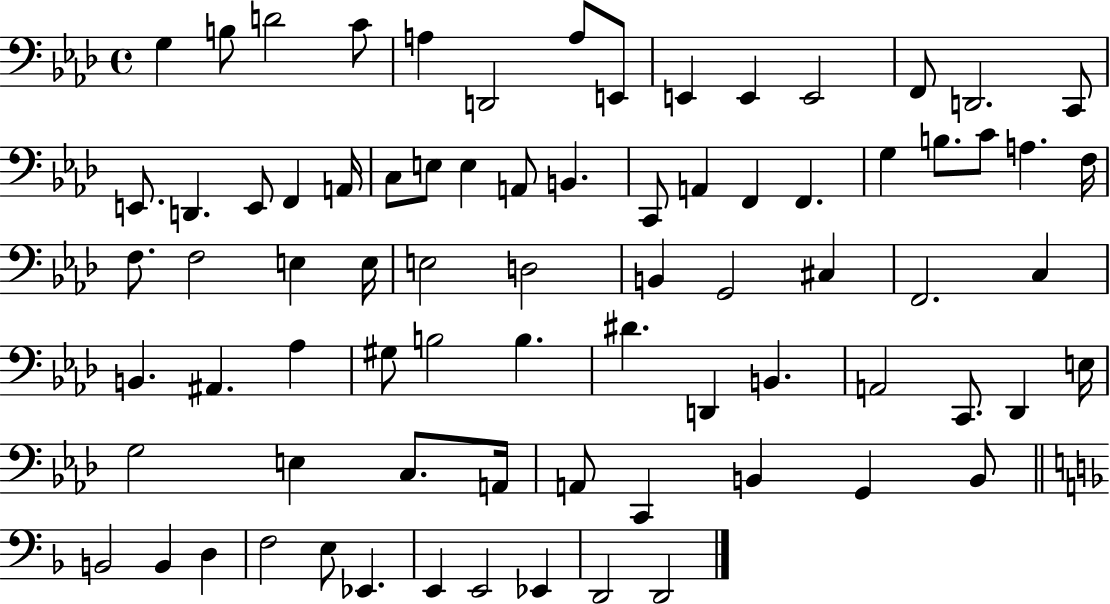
X:1
T:
M:C
L:1/8
K:Ab clef=bass
G,2 =B, =D4 C | =A,2 =D,,4 =A, =E,, | =E,,2 =E,,2 =E,,4 | F,, =D,,6 C,, |
=E,,3/2 =D,,3 =E,, F,,2 =A,,/2 | C, =E, =E,2 =A,, =B,,3 | C,, =A,,2 F,,2 F,,3 | G,2 =B,3/2 C =A,3 F,/2 |
F,3/2 F,4 =E,2 =E,/2 | =E,4 =D,4 | =B,,2 G,,4 ^C,2 | F,,6 C,2 |
=B,,3 ^A,,3 _A,2 | ^G, =B,4 =B,3 | ^D3 =D,,2 =B,,3 | =A,,4 C,,3/2 D,,2 =E,/2 |
G,4 =E,2 C,3/2 =A,,/2 | =A,, C,,2 =B,,2 G,,2 =B,, ||
K:F clef=bass
=B,,4 =B,,2 D,2 | F,4 E, _E,,3 | E,,2 E,,4 _E,,2 | D,,4 D,,4 |]